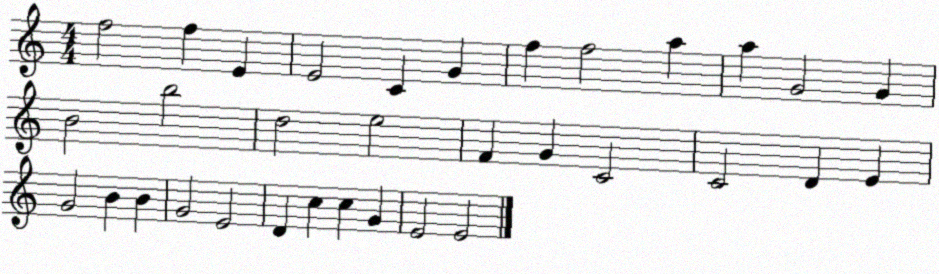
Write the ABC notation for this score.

X:1
T:
M:4/4
L:1/8
K:C
f4 f2 E2 | E4 C2 G2 | f2 f4 a2 | a2 G4 G2 |
B4 b4 | d4 e4 | F2 G2 C4 | C4 D2 E2 |
G4 B2 B2 | G4 E4 | D2 c2 c2 G2 | E4 E4 |]